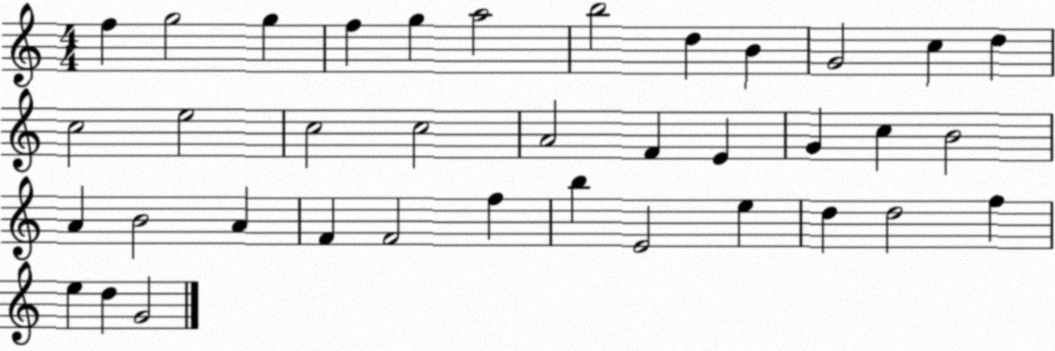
X:1
T:
M:4/4
L:1/8
K:C
f2 g4 g2 | f2 g2 a4 | b4 d2 B2 | G4 c2 d2 |
c4 e4 | c4 c4 | A4 F2 E2 | G2 c2 B4 |
A2 B4 A2 | F2 F4 f2 | b2 E4 e2 | d2 d4 f2 |
e2 d2 G4 |]